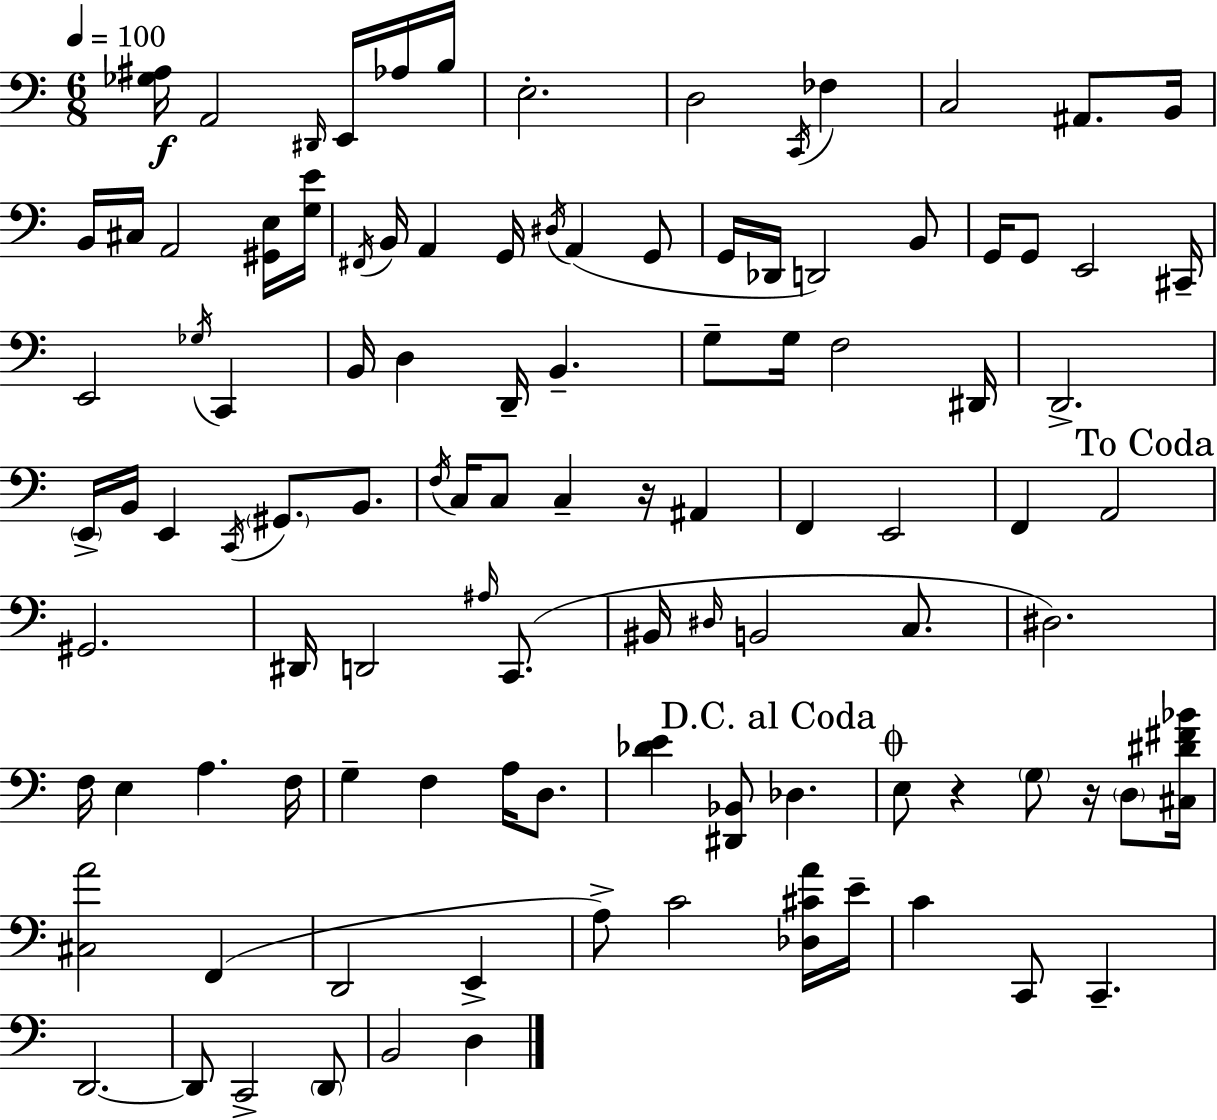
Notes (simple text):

[Gb3,A#3]/s A2/h {D#2/s} E2/s Ab3/s B3/s E3/h. D3/h {C2/s} Fb3/q C3/h A#2/e. B2/s B2/s C#3/s A2/h [G#2,E3]/s [G3,E4]/s {F#2/s} B2/s A2/q G2/s {D#3/s} A2/q G2/e G2/s Db2/s D2/h B2/e G2/s G2/e E2/h C#2/s E2/h {Gb3/s} C2/q B2/s D3/q D2/s B2/q. G3/e G3/s F3/h D#2/s D2/h. E2/s B2/s E2/q {C2/s} G#2/e. B2/e. {F3/s} C3/s C3/e C3/q R/s A#2/q F2/q E2/h F2/q A2/h G#2/h. D#2/s D2/h {A#3/s} C2/e. B#2/s {D#3/s} B2/h C3/e. D#3/h. F3/s E3/q A3/q. F3/s G3/q F3/q A3/s D3/e. [Db4,E4]/q [D#2,Bb2]/e Db3/q. E3/e R/q G3/e R/s D3/e [C#3,D#4,F#4,Bb4]/s [C#3,A4]/h F2/q D2/h E2/q A3/e C4/h [Db3,C#4,A4]/s E4/s C4/q C2/e C2/q. D2/h. D2/e C2/h D2/e B2/h D3/q